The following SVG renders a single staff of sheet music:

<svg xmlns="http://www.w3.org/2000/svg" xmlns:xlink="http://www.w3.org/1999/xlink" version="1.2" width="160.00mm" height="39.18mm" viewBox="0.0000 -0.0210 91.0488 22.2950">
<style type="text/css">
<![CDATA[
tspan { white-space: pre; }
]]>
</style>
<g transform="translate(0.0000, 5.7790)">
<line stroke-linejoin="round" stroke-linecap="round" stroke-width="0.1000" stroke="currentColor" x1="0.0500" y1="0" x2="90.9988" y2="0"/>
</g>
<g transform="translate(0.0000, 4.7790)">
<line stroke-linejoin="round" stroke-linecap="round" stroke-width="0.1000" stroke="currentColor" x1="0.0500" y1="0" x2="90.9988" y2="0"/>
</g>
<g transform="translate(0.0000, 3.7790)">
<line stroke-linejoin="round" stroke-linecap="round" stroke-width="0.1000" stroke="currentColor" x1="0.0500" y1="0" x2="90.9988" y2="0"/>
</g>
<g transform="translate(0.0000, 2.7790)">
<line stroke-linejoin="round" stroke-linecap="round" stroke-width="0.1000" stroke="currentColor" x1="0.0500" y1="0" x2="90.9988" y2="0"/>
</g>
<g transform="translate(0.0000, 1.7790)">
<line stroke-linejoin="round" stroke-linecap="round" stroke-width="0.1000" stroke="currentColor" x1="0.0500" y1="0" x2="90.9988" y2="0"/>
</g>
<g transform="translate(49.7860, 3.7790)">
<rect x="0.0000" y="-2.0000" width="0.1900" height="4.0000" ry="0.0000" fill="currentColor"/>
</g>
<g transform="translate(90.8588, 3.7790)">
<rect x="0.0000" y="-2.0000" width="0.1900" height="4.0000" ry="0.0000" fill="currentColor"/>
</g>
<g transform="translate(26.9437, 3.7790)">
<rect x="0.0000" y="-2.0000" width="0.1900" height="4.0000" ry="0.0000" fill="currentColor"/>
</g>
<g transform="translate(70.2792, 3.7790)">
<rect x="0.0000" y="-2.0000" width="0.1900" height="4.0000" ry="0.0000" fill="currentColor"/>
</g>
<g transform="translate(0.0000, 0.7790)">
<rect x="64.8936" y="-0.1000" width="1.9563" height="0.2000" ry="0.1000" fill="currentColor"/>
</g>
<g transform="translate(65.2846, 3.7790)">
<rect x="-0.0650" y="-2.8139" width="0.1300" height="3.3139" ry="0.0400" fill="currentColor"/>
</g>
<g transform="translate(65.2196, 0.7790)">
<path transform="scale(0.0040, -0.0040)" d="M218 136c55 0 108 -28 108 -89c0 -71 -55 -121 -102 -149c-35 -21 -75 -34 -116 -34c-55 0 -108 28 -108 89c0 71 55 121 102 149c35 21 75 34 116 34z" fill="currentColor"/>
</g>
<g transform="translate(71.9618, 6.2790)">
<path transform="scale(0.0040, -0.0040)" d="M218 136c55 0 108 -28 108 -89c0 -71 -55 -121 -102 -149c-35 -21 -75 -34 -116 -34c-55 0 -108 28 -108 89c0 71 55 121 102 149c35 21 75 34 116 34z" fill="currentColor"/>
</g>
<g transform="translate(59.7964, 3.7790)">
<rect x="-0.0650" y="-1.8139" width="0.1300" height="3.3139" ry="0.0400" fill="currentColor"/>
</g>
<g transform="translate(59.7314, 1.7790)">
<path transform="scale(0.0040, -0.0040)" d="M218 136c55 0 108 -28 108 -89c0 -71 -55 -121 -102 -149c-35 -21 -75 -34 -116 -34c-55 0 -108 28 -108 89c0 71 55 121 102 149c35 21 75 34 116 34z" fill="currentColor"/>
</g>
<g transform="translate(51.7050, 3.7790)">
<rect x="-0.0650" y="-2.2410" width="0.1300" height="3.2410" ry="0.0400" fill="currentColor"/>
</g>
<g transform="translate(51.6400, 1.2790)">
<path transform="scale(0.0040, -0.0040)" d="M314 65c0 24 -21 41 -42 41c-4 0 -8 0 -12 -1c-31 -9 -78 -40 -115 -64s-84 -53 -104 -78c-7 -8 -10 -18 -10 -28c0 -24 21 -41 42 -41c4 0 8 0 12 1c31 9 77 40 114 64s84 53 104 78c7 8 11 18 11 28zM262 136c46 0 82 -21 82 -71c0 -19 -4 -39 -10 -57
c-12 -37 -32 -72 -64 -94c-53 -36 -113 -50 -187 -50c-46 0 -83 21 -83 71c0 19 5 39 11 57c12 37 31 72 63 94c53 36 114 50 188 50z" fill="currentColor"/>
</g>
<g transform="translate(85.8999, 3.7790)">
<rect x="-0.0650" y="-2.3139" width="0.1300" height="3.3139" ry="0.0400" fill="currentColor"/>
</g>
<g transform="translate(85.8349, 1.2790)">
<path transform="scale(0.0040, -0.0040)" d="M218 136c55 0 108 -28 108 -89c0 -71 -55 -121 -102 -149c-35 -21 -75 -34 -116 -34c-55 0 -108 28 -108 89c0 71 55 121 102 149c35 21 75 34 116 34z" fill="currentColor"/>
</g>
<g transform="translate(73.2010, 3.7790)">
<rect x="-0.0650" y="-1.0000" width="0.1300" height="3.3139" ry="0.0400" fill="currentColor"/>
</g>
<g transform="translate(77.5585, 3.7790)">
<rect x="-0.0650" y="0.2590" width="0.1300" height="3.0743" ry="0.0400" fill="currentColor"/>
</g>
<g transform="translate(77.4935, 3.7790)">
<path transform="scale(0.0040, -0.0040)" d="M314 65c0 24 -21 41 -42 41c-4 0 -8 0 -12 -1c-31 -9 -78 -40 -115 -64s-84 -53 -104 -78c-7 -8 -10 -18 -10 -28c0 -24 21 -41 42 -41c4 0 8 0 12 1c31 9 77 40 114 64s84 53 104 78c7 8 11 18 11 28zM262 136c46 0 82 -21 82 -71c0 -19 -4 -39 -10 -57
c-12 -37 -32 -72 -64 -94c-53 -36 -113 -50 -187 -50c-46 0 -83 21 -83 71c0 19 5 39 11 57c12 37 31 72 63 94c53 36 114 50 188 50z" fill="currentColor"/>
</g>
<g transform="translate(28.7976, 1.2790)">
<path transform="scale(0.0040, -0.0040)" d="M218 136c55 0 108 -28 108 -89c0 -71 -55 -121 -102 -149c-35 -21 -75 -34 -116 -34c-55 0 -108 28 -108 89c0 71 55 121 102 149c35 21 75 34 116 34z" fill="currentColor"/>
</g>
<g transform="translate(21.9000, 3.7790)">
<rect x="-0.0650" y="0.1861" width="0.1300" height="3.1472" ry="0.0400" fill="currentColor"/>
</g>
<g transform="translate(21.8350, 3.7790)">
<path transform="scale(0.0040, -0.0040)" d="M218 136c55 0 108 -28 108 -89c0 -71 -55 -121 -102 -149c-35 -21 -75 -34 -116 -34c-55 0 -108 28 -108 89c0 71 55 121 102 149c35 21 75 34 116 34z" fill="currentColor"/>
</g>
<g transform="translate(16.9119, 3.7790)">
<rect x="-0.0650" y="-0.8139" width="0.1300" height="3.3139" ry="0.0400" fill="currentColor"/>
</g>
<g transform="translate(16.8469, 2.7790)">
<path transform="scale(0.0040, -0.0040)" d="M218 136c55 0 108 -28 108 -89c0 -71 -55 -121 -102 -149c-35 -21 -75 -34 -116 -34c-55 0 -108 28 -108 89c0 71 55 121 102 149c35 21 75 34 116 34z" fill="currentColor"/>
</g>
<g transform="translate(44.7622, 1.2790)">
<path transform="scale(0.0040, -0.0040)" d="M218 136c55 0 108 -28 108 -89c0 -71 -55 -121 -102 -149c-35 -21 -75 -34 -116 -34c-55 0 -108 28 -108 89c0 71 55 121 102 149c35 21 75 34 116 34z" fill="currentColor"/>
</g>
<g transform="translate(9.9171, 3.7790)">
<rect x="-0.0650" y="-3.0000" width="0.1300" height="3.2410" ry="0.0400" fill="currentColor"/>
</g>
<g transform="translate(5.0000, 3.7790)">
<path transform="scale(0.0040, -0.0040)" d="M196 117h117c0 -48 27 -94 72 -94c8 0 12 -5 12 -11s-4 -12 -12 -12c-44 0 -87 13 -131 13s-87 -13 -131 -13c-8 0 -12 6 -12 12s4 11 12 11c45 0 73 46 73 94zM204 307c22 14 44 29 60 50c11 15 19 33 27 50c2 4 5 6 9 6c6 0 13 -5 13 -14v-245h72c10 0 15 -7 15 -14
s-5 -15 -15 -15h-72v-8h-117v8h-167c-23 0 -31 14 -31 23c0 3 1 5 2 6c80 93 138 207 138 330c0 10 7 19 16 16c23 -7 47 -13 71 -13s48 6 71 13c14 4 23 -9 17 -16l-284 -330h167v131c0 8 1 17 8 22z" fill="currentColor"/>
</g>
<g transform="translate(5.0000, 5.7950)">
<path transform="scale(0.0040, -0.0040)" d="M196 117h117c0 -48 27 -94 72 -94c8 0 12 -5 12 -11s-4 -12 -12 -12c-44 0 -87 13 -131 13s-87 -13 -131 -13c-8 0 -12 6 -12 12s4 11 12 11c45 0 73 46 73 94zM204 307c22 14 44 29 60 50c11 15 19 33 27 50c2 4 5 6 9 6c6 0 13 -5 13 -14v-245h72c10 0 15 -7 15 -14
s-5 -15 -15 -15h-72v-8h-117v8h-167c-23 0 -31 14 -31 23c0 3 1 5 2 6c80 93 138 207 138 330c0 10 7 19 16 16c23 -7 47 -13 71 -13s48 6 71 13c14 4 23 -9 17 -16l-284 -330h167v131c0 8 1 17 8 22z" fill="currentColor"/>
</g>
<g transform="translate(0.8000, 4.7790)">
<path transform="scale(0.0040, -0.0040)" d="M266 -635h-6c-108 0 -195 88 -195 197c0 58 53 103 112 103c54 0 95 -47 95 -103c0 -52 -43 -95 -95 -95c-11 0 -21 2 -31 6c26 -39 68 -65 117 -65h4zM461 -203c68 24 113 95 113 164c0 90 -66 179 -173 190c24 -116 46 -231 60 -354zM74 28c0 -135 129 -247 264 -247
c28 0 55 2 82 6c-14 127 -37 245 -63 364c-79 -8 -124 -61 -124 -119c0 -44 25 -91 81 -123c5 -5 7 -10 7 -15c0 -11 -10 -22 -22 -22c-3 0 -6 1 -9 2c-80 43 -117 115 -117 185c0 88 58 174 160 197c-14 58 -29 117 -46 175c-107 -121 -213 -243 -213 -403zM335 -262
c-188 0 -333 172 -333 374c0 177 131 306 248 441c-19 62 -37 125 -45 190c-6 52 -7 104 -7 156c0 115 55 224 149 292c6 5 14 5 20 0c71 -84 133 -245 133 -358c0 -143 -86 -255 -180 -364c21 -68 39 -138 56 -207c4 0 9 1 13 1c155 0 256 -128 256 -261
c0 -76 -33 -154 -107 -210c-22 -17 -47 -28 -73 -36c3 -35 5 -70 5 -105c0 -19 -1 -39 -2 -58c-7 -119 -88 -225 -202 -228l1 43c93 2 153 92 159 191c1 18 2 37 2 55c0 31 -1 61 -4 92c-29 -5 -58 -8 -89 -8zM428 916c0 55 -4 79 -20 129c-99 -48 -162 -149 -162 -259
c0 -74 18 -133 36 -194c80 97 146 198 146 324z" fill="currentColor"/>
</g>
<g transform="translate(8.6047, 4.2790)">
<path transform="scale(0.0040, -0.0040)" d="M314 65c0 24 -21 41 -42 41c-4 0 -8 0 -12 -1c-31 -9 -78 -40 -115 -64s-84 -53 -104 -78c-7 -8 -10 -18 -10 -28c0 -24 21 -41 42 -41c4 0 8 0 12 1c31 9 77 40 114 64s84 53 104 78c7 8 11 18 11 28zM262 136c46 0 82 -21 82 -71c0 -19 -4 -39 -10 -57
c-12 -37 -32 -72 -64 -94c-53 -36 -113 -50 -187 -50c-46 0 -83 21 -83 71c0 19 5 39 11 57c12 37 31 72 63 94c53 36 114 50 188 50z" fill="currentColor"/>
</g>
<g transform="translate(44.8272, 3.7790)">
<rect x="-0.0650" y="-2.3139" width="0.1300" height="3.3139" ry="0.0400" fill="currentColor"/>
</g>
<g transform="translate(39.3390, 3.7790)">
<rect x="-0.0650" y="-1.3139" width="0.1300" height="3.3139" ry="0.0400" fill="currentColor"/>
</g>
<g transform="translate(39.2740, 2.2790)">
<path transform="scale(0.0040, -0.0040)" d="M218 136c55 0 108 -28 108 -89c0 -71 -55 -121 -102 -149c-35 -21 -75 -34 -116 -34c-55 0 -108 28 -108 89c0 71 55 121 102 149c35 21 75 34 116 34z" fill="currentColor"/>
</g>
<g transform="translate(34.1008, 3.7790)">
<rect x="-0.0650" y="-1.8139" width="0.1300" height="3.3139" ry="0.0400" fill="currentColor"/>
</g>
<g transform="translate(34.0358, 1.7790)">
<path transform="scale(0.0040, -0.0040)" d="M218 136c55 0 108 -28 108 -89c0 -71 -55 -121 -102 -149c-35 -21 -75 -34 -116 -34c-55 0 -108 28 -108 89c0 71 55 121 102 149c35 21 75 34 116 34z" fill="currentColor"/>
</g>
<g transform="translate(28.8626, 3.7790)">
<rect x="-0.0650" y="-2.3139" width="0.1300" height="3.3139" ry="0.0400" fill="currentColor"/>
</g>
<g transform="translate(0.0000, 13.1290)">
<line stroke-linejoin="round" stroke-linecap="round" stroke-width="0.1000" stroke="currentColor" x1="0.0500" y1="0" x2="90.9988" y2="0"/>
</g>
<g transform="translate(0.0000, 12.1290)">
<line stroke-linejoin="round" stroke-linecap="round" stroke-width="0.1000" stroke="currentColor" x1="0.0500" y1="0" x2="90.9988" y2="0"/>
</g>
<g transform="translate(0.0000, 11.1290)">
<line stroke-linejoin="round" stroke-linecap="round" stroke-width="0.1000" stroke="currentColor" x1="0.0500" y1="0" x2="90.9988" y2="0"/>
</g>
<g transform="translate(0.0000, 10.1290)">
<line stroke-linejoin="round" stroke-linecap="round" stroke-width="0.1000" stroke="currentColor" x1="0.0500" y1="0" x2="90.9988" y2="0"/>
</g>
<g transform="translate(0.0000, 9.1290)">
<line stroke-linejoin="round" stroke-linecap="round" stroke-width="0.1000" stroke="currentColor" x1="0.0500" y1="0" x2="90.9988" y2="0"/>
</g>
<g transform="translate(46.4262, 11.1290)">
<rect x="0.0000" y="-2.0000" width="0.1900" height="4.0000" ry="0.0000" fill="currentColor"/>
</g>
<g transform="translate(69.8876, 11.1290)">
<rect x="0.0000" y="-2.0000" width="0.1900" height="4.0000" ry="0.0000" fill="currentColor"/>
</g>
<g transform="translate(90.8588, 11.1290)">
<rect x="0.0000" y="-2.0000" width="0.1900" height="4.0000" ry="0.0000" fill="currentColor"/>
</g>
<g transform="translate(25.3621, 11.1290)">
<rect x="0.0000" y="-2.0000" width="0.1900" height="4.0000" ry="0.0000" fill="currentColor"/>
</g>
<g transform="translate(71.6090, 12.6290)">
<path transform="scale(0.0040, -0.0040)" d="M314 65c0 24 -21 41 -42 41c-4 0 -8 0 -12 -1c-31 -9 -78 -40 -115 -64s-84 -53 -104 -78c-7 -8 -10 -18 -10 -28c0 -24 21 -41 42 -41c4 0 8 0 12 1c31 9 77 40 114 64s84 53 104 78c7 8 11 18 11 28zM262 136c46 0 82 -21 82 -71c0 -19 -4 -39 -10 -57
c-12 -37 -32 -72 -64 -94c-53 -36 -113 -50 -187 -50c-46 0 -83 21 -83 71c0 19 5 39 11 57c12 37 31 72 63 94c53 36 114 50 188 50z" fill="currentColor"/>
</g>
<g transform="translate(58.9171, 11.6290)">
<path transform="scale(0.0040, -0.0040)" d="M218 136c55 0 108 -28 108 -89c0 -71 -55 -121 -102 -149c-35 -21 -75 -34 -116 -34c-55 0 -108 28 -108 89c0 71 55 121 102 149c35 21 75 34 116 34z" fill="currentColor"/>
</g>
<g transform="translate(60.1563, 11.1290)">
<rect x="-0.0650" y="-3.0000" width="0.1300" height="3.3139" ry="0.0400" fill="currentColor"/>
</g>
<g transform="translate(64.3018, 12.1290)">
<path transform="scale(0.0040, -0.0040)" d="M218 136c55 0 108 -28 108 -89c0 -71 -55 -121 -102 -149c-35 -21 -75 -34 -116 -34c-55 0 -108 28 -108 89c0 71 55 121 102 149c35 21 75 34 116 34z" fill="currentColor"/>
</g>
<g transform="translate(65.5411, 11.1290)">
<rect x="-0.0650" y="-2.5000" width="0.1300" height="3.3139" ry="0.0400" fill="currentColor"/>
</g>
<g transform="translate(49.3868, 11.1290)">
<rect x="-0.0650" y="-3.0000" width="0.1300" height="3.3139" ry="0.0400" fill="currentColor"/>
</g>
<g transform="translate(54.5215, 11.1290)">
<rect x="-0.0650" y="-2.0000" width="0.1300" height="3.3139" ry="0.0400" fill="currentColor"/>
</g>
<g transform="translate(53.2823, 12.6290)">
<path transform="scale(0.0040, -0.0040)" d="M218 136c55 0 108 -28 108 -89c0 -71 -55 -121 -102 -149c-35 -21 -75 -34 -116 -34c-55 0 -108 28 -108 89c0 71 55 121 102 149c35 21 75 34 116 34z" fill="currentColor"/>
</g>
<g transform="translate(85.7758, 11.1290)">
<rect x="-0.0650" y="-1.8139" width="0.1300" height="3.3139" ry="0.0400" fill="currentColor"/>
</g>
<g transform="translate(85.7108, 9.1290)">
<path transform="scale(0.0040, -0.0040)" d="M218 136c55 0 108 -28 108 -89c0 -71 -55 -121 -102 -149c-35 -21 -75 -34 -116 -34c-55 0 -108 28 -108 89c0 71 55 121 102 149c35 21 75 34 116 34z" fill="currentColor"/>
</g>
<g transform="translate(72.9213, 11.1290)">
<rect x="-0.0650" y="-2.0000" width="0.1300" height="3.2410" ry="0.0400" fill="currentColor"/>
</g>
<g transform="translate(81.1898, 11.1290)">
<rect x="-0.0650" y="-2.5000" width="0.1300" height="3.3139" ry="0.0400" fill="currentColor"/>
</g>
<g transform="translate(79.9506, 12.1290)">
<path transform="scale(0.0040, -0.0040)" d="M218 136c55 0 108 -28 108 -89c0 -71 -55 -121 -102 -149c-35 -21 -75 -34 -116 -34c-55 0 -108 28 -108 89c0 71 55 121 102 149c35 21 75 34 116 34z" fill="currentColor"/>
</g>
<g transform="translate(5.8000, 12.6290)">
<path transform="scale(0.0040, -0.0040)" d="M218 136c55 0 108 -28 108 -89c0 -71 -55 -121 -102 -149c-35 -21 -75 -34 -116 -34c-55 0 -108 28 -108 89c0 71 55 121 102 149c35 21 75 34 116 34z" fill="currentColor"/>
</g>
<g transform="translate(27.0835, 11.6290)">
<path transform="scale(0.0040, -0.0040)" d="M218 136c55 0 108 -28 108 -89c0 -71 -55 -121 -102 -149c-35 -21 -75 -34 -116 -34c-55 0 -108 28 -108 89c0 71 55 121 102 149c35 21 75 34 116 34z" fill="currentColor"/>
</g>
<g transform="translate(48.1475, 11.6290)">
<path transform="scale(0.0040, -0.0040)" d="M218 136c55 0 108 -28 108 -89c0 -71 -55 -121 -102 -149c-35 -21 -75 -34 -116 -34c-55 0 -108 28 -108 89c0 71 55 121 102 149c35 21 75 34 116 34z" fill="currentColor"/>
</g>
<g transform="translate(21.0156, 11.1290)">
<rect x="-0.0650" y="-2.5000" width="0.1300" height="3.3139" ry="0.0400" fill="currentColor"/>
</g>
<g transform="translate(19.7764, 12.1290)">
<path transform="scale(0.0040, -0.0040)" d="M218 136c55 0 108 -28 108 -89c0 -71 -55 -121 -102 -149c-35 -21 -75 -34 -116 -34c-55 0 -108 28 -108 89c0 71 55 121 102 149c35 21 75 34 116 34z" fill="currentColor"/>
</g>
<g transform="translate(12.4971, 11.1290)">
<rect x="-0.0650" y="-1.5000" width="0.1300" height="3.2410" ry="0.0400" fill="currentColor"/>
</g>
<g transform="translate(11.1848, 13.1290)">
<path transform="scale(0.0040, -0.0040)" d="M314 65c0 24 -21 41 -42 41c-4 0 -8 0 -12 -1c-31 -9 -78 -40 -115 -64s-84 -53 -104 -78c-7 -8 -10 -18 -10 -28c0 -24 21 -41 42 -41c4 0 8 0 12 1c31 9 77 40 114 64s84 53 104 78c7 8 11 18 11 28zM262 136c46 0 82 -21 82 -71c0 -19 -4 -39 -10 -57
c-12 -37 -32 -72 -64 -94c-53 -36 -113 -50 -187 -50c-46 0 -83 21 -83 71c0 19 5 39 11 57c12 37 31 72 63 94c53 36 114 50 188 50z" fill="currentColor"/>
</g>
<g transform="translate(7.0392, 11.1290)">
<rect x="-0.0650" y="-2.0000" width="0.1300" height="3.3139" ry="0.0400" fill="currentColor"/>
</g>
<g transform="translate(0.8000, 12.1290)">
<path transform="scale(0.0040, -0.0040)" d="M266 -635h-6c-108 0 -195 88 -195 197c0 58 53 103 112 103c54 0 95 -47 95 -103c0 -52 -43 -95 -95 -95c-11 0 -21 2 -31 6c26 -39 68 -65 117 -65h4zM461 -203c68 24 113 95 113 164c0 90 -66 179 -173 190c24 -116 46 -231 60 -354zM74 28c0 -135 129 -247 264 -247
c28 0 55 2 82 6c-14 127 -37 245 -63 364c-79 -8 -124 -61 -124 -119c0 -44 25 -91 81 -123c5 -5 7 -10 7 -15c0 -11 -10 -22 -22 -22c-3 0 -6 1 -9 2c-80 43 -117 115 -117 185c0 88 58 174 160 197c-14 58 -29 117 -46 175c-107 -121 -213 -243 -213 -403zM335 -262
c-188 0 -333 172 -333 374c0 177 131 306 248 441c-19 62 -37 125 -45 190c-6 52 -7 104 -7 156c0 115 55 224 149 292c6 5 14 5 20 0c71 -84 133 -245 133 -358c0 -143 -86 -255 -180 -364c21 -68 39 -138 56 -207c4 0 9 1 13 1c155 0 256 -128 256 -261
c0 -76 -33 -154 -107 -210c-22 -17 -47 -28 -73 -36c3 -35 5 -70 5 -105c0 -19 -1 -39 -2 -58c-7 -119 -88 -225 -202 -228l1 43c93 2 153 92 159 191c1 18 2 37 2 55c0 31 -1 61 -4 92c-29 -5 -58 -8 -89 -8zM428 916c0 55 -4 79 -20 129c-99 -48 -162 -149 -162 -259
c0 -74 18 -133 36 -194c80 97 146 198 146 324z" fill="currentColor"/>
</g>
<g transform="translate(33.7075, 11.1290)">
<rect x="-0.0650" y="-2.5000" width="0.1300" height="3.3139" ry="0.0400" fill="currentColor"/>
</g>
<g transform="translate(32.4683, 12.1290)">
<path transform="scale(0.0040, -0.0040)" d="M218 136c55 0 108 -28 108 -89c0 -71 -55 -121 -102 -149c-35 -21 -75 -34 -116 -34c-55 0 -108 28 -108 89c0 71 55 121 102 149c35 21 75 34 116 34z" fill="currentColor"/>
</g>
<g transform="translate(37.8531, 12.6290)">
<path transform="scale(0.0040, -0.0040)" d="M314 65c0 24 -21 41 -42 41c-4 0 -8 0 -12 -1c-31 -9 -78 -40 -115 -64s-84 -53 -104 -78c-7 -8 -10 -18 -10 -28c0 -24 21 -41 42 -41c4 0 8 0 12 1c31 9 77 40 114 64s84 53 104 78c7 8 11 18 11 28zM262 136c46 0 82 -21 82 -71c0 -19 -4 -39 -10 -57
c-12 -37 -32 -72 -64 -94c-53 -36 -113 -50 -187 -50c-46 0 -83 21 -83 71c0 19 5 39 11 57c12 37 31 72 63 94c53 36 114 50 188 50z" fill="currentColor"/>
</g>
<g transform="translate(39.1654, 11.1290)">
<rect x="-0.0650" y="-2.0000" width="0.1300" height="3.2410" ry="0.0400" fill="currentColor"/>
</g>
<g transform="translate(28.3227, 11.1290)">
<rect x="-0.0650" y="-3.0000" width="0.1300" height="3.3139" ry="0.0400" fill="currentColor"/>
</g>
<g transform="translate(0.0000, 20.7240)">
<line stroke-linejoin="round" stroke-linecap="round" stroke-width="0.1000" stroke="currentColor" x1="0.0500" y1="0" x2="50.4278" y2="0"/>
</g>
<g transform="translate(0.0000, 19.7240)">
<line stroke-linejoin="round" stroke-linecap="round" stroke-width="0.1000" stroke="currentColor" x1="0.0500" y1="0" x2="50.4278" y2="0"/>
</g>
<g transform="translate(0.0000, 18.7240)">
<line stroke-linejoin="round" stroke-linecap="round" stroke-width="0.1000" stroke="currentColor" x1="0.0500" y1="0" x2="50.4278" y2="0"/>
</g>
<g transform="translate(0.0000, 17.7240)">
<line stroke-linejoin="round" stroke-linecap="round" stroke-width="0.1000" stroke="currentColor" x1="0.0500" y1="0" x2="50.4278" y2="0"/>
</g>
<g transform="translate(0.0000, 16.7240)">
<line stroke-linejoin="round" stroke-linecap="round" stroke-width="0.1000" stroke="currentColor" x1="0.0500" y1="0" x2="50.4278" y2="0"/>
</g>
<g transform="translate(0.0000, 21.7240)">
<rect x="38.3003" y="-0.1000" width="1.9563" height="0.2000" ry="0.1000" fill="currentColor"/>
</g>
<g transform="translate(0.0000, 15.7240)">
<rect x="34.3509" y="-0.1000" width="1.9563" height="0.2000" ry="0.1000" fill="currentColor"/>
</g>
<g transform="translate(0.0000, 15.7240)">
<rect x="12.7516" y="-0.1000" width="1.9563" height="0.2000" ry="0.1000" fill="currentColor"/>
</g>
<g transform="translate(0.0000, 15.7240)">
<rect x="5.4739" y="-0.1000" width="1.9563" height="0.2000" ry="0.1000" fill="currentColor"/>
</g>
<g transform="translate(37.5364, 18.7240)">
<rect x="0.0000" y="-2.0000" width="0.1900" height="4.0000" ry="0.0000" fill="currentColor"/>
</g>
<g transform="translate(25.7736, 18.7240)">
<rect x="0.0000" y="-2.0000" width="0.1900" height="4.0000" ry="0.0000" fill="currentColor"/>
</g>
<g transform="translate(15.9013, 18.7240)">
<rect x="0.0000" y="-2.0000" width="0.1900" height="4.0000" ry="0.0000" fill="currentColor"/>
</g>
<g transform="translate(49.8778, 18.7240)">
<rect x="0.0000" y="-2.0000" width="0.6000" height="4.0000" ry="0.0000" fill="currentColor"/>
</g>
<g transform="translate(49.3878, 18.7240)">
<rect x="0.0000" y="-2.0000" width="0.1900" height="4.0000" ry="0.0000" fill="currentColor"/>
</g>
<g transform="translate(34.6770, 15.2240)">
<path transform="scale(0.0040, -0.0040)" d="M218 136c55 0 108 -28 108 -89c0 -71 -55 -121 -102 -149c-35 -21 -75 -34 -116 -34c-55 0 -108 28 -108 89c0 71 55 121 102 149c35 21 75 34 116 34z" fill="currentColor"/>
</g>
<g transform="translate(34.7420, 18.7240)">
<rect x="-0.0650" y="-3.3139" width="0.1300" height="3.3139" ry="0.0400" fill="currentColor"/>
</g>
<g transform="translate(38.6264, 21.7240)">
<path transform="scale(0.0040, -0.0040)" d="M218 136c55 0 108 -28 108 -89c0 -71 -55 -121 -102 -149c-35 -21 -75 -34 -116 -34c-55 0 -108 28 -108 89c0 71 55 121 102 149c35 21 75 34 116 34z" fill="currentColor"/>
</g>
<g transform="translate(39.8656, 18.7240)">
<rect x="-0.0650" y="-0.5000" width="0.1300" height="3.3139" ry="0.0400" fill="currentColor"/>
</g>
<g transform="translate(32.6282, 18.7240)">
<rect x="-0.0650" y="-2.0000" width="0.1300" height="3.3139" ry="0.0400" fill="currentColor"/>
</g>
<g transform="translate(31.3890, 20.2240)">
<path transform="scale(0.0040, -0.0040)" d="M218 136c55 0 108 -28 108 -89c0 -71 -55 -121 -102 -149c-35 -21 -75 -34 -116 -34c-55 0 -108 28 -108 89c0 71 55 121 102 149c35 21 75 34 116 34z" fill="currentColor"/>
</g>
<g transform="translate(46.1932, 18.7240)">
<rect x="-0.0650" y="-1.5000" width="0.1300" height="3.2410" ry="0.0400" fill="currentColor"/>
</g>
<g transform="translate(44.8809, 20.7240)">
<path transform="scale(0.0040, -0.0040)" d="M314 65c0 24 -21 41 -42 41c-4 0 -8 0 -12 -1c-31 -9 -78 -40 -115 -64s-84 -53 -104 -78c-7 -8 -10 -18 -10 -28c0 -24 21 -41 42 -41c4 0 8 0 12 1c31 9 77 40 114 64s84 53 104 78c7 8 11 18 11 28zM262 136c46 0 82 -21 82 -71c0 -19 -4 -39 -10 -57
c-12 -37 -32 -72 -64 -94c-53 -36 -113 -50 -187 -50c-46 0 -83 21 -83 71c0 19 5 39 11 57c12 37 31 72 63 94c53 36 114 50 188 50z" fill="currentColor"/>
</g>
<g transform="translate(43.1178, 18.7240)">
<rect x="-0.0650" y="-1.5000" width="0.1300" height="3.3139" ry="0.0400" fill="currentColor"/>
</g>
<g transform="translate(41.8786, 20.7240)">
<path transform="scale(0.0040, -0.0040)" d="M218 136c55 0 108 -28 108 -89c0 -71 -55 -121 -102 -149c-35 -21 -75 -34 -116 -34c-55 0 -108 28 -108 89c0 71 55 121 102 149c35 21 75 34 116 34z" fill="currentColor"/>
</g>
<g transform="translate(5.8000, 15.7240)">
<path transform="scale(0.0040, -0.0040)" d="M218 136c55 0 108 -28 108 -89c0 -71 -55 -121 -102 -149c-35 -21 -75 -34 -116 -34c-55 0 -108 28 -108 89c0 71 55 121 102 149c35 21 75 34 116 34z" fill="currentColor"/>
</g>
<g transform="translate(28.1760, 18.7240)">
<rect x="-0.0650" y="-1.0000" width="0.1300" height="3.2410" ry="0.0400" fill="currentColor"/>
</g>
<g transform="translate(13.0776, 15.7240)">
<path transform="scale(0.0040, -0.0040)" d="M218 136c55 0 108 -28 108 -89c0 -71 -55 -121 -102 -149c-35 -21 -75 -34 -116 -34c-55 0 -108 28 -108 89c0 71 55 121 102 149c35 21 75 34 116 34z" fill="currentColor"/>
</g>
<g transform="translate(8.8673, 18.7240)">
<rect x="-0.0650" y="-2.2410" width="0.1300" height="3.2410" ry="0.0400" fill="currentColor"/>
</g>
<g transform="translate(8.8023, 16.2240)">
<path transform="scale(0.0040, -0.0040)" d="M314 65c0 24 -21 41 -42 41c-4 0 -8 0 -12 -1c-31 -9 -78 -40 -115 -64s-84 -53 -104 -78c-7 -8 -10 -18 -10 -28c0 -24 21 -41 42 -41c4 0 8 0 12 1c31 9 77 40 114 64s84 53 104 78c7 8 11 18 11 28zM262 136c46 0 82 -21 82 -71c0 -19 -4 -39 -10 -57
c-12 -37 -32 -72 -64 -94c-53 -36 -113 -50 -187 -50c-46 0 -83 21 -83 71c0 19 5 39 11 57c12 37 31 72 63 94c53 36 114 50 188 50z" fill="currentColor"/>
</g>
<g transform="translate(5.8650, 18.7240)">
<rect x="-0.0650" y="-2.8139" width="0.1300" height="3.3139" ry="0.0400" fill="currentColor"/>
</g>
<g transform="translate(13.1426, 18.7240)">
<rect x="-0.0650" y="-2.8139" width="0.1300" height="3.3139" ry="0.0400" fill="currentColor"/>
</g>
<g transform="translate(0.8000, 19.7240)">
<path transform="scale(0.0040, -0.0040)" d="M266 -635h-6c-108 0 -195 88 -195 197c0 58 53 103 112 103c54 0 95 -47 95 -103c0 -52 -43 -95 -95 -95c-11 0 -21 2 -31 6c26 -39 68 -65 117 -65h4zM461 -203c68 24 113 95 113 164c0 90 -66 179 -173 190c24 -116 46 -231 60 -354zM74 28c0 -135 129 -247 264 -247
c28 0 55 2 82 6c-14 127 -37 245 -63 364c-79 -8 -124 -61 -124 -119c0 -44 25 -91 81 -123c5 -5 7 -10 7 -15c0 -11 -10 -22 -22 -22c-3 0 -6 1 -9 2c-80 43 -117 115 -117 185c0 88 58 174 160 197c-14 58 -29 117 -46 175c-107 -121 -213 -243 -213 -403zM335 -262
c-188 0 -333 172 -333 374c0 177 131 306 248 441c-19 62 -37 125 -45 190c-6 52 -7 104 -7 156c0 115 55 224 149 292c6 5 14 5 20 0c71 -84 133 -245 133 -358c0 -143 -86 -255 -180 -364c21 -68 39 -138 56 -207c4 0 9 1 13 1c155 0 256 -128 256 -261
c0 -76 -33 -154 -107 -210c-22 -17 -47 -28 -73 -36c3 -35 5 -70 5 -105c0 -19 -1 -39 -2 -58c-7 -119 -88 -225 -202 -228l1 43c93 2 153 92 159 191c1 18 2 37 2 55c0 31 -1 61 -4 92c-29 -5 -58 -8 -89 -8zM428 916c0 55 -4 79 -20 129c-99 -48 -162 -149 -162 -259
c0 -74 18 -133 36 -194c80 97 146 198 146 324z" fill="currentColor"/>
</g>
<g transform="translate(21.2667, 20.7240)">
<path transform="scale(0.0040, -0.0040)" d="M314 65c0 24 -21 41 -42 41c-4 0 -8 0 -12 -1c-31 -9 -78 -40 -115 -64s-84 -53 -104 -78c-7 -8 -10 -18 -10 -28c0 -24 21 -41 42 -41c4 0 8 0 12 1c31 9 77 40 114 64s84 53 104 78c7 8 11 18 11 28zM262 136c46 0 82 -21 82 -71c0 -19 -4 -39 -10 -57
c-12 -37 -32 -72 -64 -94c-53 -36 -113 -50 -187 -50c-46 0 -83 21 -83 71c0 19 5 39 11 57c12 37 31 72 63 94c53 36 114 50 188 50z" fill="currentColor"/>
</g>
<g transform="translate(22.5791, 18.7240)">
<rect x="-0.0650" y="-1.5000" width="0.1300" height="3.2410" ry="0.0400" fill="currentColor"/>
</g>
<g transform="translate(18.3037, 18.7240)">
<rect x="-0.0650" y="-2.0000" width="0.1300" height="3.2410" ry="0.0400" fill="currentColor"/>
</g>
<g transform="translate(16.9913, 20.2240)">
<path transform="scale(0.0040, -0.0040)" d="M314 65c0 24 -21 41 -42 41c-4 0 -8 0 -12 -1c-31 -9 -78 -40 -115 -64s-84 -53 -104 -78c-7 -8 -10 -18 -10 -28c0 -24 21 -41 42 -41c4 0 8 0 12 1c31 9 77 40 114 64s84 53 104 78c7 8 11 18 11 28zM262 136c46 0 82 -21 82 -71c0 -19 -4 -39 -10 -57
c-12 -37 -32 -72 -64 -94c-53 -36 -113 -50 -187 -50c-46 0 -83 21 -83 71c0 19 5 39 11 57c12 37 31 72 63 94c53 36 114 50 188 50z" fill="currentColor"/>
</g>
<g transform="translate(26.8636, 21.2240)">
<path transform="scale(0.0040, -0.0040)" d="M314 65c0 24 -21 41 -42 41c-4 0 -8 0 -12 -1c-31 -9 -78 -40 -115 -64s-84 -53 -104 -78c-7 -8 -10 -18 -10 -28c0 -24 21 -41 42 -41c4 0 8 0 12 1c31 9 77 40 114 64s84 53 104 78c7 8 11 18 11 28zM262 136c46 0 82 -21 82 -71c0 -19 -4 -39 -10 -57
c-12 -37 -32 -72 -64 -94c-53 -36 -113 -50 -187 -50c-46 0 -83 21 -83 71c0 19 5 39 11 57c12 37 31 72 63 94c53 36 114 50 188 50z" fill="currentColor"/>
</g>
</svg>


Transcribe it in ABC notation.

X:1
T:
M:4/4
L:1/8
K:C
A4 d2 B2 | g2 f2 e2 g2 | g4 f2 a2 | D2 B4 g2 |
F2 E4 G2 | A2 G2 F4 | A2 F2 A2 G2 | F4 G2 f2 |
a2 g4 a2 | F4 E4 | D4 F2 b2 | C2 E2 E4 |]